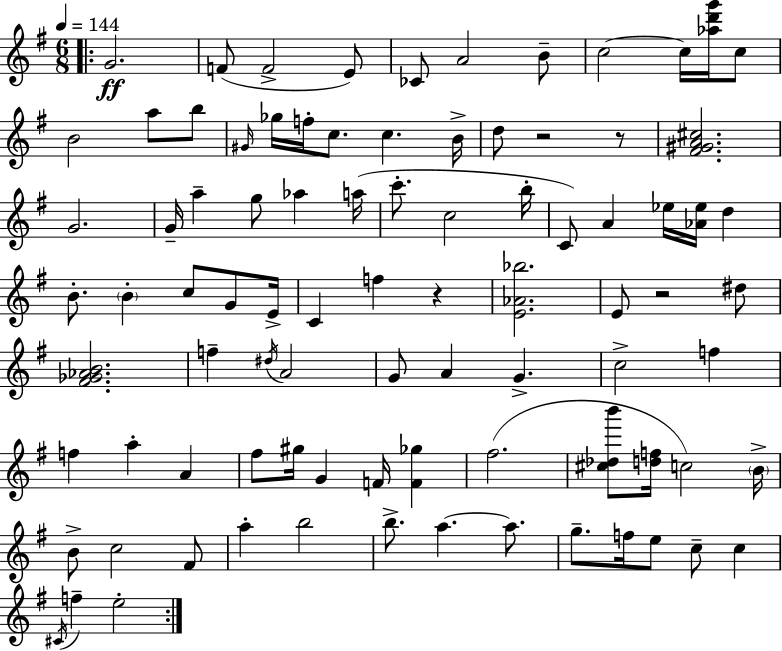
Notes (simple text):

G4/h. F4/e F4/h E4/e Cb4/e A4/h B4/e C5/h C5/s [Ab5,D6,G6]/s C5/e B4/h A5/e B5/e {G#4/s} Gb5/s F5/s C5/e. C5/q. B4/s D5/e R/h R/e [F#4,G#4,A4,C#5]/h. G4/h. G4/s A5/q G5/e Ab5/q A5/s C6/e. C5/h B5/s C4/e A4/q Eb5/s [Ab4,Eb5]/s D5/q B4/e. B4/q C5/e G4/e E4/s C4/q F5/q R/q [E4,Ab4,Bb5]/h. E4/e R/h D#5/e [F#4,Gb4,Ab4,B4]/h. F5/q {D#5/s} A4/h G4/e A4/q G4/q. C5/h F5/q F5/q A5/q A4/q F#5/e G#5/s G4/q F4/s [F4,Gb5]/q F#5/h. [C#5,Db5,B6]/e [D5,F5]/s C5/h B4/s B4/e C5/h F#4/e A5/q B5/h B5/e. A5/q. A5/e. G5/e. F5/s E5/e C5/e C5/q {C#4/s} F5/q E5/h